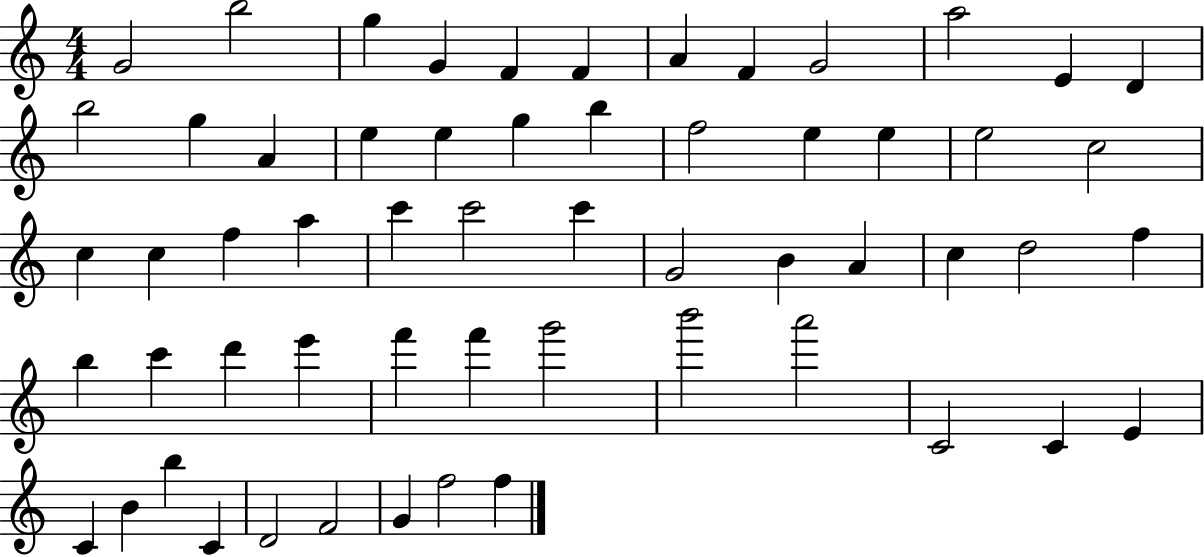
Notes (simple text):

G4/h B5/h G5/q G4/q F4/q F4/q A4/q F4/q G4/h A5/h E4/q D4/q B5/h G5/q A4/q E5/q E5/q G5/q B5/q F5/h E5/q E5/q E5/h C5/h C5/q C5/q F5/q A5/q C6/q C6/h C6/q G4/h B4/q A4/q C5/q D5/h F5/q B5/q C6/q D6/q E6/q F6/q F6/q G6/h B6/h A6/h C4/h C4/q E4/q C4/q B4/q B5/q C4/q D4/h F4/h G4/q F5/h F5/q